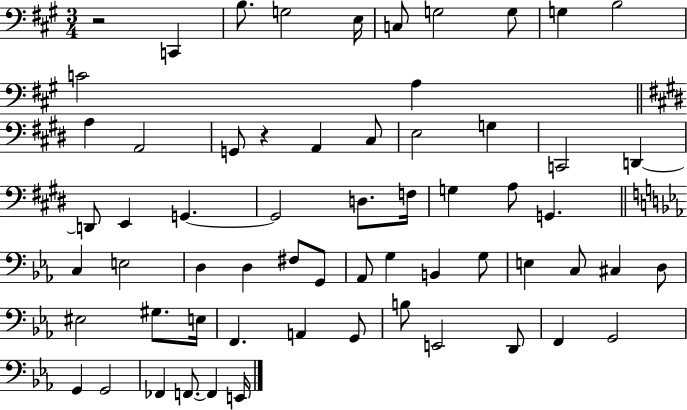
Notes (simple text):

R/h C2/q B3/e. G3/h E3/s C3/e G3/h G3/e G3/q B3/h C4/h A3/q A3/q A2/h G2/e R/q A2/q C#3/e E3/h G3/q C2/h D2/q D2/e E2/q G2/q. G2/h D3/e. F3/s G3/q A3/e G2/q. C3/q E3/h D3/q D3/q F#3/e G2/e Ab2/e G3/q B2/q G3/e E3/q C3/e C#3/q D3/e E#3/h G#3/e. E3/s F2/q. A2/q G2/e B3/e E2/h D2/e F2/q G2/h G2/q G2/h Fb2/q F2/e. F2/q E2/s